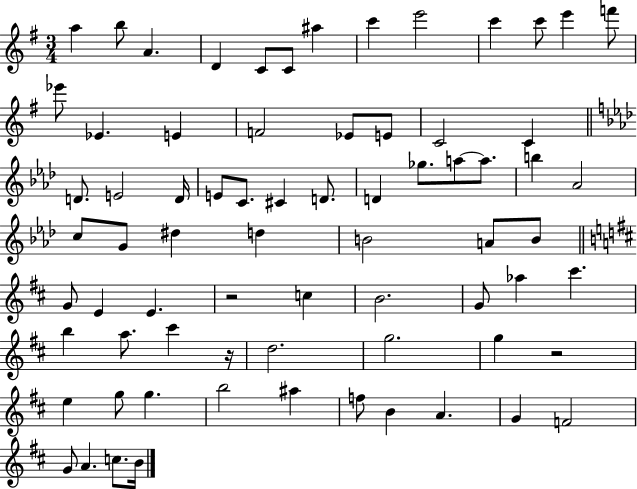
{
  \clef treble
  \numericTimeSignature
  \time 3/4
  \key g \major
  a''4 b''8 a'4. | d'4 c'8 c'8 ais''4 | c'''4 e'''2 | c'''4 c'''8 e'''4 f'''8 | \break ees'''8 ees'4. e'4 | f'2 ees'8 e'8 | c'2 c'4 | \bar "||" \break \key aes \major d'8. e'2 d'16 | e'8 c'8. cis'4 d'8. | d'4 ges''8. a''8~ a''8. | b''4 aes'2 | \break c''8 g'8 dis''4 d''4 | b'2 a'8 b'8 | \bar "||" \break \key b \minor g'8 e'4 e'4. | r2 c''4 | b'2. | g'8 aes''4 cis'''4. | \break b''4 a''8. cis'''4 r16 | d''2. | g''2. | g''4 r2 | \break e''4 g''8 g''4. | b''2 ais''4 | f''8 b'4 a'4. | g'4 f'2 | \break g'8 a'4. c''8. b'16 | \bar "|."
}